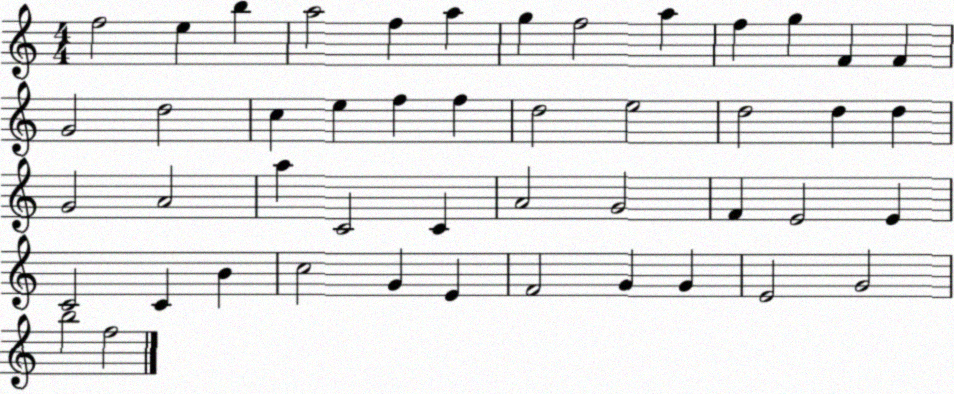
X:1
T:
M:4/4
L:1/8
K:C
f4 e2 b2 | a4 f2 a2 | g2 f4 a2 | f2 g2 F2 F2 |
G4 d4 | c2 e2 f2 f2 | d4 e4 | d4 d2 d2 |
G4 A4 | a2 C4 C2 | A4 G4 | F2 E4 E2 |
C4 C2 B2 | c4 G2 E2 | F4 G2 G2 | E4 G4 |
b4 f4 |]